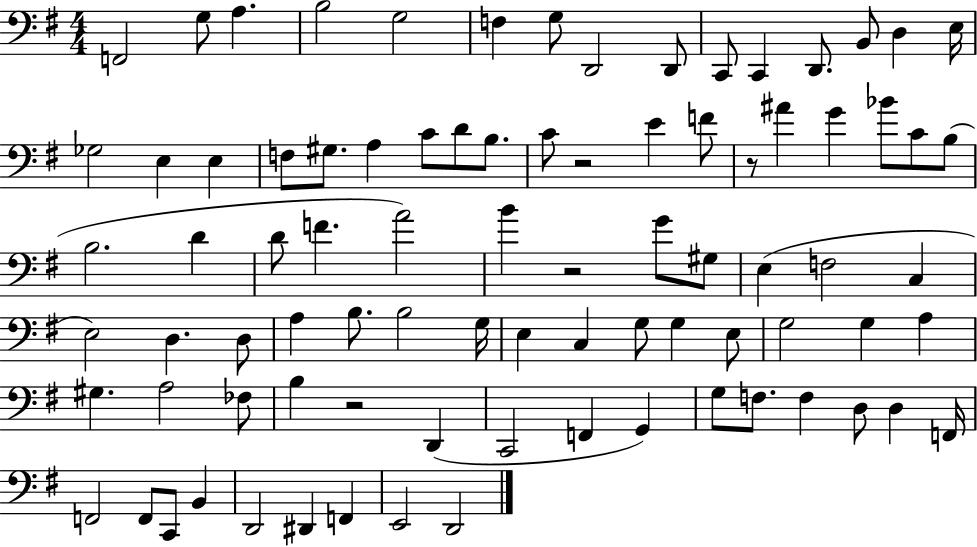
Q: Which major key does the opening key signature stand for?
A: G major